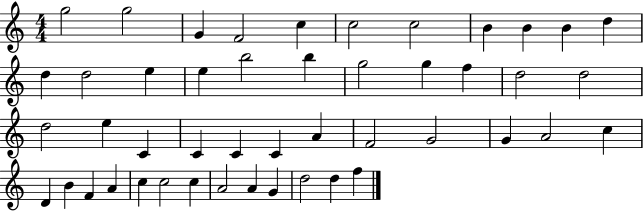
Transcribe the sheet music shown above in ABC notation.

X:1
T:
M:4/4
L:1/8
K:C
g4 g4 | G2 F4 c2 | c4 c4 | B2 B2 B2 d2 |
d2 d4 e2 | e2 b4 b2 | g4 g2 f2 | d4 d4 |
d4 e2 C2 | C2 C2 C2 A2 | F4 G4 | G2 A4 c2 |
D2 B2 F2 A2 | c2 c4 c2 | A4 A2 G2 | d4 d2 f2 |]